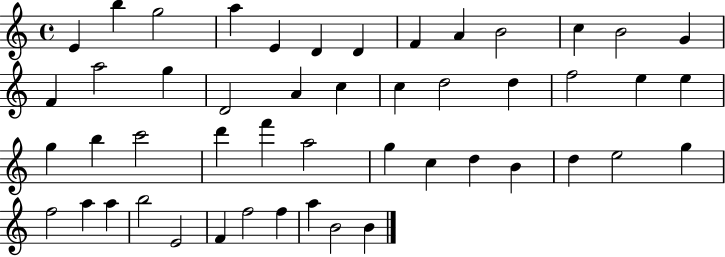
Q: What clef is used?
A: treble